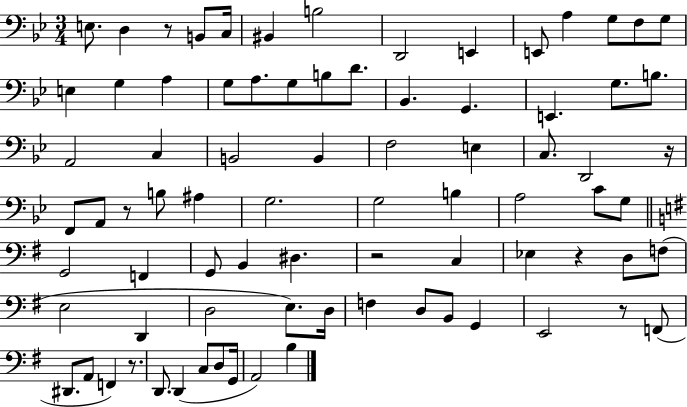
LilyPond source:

{
  \clef bass
  \numericTimeSignature
  \time 3/4
  \key bes \major
  e8. d4 r8 b,8 c16 | bis,4 b2 | d,2 e,4 | e,8 a4 g8 f8 g8 | \break e4 g4 a4 | g8 a8. g8 b8 d'8. | bes,4. g,4. | e,4. g8. b8. | \break a,2 c4 | b,2 b,4 | f2 e4 | c8. d,2 r16 | \break f,8 a,8 r8 b8 ais4 | g2. | g2 b4 | a2 c'8 g8 | \break \bar "||" \break \key g \major g,2 f,4 | g,8 b,4 dis4. | r2 c4 | ees4 r4 d8 f8( | \break e2 d,4 | d2 e8.) d16 | f4 d8 b,8 g,4 | e,2 r8 f,8( | \break dis,8. a,8 f,4) r8. | d,8. d,4( c8 d8 g,16 | a,2) b4 | \bar "|."
}